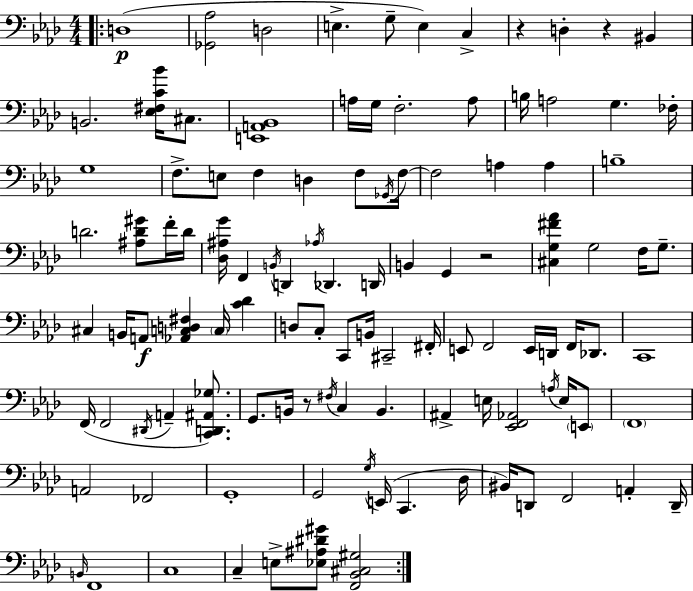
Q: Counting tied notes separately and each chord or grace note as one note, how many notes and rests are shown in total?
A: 110